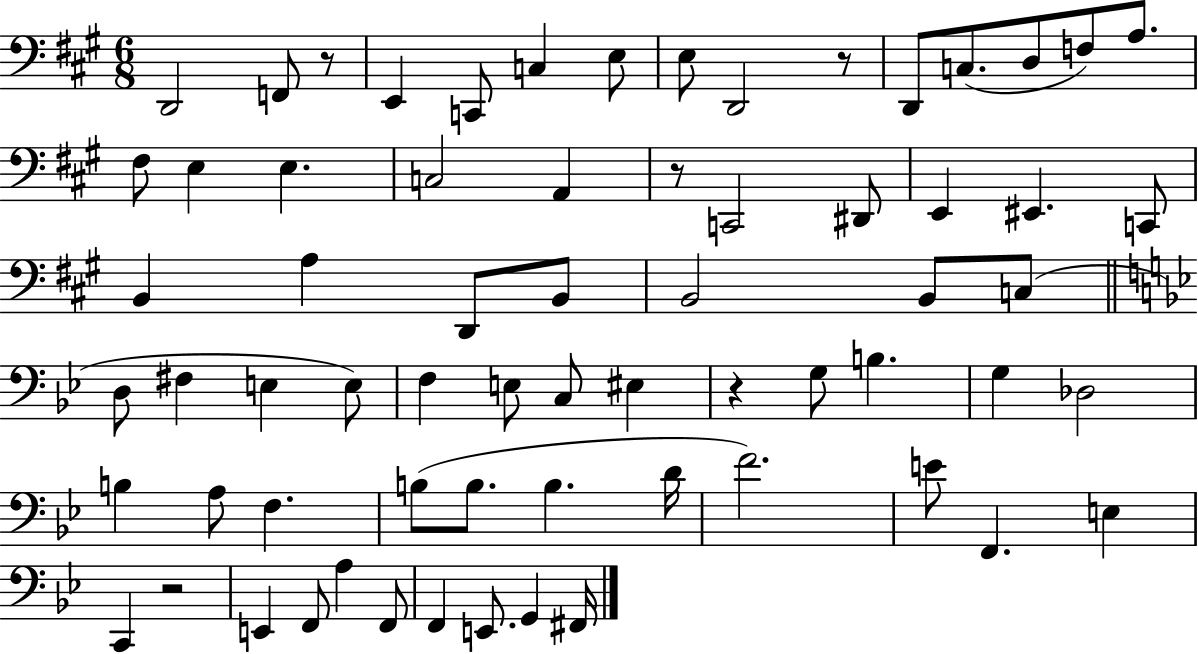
{
  \clef bass
  \numericTimeSignature
  \time 6/8
  \key a \major
  d,2 f,8 r8 | e,4 c,8 c4 e8 | e8 d,2 r8 | d,8 c8.( d8 f8) a8. | \break fis8 e4 e4. | c2 a,4 | r8 c,2 dis,8 | e,4 eis,4. c,8 | \break b,4 a4 d,8 b,8 | b,2 b,8 c8( | \bar "||" \break \key bes \major d8 fis4 e4 e8) | f4 e8 c8 eis4 | r4 g8 b4. | g4 des2 | \break b4 a8 f4. | b8( b8. b4. d'16 | f'2.) | e'8 f,4. e4 | \break c,4 r2 | e,4 f,8 a4 f,8 | f,4 e,8. g,4 fis,16 | \bar "|."
}